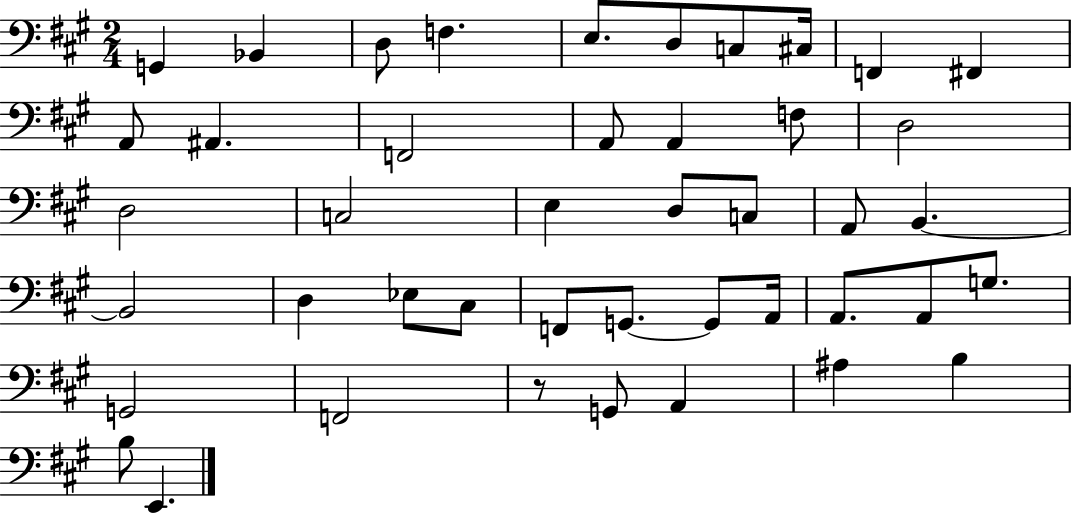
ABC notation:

X:1
T:
M:2/4
L:1/8
K:A clef=bass
=G,,2 _B,,2 | D, =F,3 | E,3/2 D, =C, ^C,/2 | =F,,2 ^F,,2 |
A,, ^A,,3 | =F,,4 | A,, A,,2 =F, | D,4 |
D,4 | =C,4 | E,2 D, =C, | A,, B,,3- |
B,,4 | D,2 _E, C, | =F,, =G,,3/2- =G,, A,,/2 | A,,3/2 A,, =G,3/2 |
=G,,4 | =F,,4 | z =G,, A,,2 | ^A,2 B,2 |
B, E,,3 |]